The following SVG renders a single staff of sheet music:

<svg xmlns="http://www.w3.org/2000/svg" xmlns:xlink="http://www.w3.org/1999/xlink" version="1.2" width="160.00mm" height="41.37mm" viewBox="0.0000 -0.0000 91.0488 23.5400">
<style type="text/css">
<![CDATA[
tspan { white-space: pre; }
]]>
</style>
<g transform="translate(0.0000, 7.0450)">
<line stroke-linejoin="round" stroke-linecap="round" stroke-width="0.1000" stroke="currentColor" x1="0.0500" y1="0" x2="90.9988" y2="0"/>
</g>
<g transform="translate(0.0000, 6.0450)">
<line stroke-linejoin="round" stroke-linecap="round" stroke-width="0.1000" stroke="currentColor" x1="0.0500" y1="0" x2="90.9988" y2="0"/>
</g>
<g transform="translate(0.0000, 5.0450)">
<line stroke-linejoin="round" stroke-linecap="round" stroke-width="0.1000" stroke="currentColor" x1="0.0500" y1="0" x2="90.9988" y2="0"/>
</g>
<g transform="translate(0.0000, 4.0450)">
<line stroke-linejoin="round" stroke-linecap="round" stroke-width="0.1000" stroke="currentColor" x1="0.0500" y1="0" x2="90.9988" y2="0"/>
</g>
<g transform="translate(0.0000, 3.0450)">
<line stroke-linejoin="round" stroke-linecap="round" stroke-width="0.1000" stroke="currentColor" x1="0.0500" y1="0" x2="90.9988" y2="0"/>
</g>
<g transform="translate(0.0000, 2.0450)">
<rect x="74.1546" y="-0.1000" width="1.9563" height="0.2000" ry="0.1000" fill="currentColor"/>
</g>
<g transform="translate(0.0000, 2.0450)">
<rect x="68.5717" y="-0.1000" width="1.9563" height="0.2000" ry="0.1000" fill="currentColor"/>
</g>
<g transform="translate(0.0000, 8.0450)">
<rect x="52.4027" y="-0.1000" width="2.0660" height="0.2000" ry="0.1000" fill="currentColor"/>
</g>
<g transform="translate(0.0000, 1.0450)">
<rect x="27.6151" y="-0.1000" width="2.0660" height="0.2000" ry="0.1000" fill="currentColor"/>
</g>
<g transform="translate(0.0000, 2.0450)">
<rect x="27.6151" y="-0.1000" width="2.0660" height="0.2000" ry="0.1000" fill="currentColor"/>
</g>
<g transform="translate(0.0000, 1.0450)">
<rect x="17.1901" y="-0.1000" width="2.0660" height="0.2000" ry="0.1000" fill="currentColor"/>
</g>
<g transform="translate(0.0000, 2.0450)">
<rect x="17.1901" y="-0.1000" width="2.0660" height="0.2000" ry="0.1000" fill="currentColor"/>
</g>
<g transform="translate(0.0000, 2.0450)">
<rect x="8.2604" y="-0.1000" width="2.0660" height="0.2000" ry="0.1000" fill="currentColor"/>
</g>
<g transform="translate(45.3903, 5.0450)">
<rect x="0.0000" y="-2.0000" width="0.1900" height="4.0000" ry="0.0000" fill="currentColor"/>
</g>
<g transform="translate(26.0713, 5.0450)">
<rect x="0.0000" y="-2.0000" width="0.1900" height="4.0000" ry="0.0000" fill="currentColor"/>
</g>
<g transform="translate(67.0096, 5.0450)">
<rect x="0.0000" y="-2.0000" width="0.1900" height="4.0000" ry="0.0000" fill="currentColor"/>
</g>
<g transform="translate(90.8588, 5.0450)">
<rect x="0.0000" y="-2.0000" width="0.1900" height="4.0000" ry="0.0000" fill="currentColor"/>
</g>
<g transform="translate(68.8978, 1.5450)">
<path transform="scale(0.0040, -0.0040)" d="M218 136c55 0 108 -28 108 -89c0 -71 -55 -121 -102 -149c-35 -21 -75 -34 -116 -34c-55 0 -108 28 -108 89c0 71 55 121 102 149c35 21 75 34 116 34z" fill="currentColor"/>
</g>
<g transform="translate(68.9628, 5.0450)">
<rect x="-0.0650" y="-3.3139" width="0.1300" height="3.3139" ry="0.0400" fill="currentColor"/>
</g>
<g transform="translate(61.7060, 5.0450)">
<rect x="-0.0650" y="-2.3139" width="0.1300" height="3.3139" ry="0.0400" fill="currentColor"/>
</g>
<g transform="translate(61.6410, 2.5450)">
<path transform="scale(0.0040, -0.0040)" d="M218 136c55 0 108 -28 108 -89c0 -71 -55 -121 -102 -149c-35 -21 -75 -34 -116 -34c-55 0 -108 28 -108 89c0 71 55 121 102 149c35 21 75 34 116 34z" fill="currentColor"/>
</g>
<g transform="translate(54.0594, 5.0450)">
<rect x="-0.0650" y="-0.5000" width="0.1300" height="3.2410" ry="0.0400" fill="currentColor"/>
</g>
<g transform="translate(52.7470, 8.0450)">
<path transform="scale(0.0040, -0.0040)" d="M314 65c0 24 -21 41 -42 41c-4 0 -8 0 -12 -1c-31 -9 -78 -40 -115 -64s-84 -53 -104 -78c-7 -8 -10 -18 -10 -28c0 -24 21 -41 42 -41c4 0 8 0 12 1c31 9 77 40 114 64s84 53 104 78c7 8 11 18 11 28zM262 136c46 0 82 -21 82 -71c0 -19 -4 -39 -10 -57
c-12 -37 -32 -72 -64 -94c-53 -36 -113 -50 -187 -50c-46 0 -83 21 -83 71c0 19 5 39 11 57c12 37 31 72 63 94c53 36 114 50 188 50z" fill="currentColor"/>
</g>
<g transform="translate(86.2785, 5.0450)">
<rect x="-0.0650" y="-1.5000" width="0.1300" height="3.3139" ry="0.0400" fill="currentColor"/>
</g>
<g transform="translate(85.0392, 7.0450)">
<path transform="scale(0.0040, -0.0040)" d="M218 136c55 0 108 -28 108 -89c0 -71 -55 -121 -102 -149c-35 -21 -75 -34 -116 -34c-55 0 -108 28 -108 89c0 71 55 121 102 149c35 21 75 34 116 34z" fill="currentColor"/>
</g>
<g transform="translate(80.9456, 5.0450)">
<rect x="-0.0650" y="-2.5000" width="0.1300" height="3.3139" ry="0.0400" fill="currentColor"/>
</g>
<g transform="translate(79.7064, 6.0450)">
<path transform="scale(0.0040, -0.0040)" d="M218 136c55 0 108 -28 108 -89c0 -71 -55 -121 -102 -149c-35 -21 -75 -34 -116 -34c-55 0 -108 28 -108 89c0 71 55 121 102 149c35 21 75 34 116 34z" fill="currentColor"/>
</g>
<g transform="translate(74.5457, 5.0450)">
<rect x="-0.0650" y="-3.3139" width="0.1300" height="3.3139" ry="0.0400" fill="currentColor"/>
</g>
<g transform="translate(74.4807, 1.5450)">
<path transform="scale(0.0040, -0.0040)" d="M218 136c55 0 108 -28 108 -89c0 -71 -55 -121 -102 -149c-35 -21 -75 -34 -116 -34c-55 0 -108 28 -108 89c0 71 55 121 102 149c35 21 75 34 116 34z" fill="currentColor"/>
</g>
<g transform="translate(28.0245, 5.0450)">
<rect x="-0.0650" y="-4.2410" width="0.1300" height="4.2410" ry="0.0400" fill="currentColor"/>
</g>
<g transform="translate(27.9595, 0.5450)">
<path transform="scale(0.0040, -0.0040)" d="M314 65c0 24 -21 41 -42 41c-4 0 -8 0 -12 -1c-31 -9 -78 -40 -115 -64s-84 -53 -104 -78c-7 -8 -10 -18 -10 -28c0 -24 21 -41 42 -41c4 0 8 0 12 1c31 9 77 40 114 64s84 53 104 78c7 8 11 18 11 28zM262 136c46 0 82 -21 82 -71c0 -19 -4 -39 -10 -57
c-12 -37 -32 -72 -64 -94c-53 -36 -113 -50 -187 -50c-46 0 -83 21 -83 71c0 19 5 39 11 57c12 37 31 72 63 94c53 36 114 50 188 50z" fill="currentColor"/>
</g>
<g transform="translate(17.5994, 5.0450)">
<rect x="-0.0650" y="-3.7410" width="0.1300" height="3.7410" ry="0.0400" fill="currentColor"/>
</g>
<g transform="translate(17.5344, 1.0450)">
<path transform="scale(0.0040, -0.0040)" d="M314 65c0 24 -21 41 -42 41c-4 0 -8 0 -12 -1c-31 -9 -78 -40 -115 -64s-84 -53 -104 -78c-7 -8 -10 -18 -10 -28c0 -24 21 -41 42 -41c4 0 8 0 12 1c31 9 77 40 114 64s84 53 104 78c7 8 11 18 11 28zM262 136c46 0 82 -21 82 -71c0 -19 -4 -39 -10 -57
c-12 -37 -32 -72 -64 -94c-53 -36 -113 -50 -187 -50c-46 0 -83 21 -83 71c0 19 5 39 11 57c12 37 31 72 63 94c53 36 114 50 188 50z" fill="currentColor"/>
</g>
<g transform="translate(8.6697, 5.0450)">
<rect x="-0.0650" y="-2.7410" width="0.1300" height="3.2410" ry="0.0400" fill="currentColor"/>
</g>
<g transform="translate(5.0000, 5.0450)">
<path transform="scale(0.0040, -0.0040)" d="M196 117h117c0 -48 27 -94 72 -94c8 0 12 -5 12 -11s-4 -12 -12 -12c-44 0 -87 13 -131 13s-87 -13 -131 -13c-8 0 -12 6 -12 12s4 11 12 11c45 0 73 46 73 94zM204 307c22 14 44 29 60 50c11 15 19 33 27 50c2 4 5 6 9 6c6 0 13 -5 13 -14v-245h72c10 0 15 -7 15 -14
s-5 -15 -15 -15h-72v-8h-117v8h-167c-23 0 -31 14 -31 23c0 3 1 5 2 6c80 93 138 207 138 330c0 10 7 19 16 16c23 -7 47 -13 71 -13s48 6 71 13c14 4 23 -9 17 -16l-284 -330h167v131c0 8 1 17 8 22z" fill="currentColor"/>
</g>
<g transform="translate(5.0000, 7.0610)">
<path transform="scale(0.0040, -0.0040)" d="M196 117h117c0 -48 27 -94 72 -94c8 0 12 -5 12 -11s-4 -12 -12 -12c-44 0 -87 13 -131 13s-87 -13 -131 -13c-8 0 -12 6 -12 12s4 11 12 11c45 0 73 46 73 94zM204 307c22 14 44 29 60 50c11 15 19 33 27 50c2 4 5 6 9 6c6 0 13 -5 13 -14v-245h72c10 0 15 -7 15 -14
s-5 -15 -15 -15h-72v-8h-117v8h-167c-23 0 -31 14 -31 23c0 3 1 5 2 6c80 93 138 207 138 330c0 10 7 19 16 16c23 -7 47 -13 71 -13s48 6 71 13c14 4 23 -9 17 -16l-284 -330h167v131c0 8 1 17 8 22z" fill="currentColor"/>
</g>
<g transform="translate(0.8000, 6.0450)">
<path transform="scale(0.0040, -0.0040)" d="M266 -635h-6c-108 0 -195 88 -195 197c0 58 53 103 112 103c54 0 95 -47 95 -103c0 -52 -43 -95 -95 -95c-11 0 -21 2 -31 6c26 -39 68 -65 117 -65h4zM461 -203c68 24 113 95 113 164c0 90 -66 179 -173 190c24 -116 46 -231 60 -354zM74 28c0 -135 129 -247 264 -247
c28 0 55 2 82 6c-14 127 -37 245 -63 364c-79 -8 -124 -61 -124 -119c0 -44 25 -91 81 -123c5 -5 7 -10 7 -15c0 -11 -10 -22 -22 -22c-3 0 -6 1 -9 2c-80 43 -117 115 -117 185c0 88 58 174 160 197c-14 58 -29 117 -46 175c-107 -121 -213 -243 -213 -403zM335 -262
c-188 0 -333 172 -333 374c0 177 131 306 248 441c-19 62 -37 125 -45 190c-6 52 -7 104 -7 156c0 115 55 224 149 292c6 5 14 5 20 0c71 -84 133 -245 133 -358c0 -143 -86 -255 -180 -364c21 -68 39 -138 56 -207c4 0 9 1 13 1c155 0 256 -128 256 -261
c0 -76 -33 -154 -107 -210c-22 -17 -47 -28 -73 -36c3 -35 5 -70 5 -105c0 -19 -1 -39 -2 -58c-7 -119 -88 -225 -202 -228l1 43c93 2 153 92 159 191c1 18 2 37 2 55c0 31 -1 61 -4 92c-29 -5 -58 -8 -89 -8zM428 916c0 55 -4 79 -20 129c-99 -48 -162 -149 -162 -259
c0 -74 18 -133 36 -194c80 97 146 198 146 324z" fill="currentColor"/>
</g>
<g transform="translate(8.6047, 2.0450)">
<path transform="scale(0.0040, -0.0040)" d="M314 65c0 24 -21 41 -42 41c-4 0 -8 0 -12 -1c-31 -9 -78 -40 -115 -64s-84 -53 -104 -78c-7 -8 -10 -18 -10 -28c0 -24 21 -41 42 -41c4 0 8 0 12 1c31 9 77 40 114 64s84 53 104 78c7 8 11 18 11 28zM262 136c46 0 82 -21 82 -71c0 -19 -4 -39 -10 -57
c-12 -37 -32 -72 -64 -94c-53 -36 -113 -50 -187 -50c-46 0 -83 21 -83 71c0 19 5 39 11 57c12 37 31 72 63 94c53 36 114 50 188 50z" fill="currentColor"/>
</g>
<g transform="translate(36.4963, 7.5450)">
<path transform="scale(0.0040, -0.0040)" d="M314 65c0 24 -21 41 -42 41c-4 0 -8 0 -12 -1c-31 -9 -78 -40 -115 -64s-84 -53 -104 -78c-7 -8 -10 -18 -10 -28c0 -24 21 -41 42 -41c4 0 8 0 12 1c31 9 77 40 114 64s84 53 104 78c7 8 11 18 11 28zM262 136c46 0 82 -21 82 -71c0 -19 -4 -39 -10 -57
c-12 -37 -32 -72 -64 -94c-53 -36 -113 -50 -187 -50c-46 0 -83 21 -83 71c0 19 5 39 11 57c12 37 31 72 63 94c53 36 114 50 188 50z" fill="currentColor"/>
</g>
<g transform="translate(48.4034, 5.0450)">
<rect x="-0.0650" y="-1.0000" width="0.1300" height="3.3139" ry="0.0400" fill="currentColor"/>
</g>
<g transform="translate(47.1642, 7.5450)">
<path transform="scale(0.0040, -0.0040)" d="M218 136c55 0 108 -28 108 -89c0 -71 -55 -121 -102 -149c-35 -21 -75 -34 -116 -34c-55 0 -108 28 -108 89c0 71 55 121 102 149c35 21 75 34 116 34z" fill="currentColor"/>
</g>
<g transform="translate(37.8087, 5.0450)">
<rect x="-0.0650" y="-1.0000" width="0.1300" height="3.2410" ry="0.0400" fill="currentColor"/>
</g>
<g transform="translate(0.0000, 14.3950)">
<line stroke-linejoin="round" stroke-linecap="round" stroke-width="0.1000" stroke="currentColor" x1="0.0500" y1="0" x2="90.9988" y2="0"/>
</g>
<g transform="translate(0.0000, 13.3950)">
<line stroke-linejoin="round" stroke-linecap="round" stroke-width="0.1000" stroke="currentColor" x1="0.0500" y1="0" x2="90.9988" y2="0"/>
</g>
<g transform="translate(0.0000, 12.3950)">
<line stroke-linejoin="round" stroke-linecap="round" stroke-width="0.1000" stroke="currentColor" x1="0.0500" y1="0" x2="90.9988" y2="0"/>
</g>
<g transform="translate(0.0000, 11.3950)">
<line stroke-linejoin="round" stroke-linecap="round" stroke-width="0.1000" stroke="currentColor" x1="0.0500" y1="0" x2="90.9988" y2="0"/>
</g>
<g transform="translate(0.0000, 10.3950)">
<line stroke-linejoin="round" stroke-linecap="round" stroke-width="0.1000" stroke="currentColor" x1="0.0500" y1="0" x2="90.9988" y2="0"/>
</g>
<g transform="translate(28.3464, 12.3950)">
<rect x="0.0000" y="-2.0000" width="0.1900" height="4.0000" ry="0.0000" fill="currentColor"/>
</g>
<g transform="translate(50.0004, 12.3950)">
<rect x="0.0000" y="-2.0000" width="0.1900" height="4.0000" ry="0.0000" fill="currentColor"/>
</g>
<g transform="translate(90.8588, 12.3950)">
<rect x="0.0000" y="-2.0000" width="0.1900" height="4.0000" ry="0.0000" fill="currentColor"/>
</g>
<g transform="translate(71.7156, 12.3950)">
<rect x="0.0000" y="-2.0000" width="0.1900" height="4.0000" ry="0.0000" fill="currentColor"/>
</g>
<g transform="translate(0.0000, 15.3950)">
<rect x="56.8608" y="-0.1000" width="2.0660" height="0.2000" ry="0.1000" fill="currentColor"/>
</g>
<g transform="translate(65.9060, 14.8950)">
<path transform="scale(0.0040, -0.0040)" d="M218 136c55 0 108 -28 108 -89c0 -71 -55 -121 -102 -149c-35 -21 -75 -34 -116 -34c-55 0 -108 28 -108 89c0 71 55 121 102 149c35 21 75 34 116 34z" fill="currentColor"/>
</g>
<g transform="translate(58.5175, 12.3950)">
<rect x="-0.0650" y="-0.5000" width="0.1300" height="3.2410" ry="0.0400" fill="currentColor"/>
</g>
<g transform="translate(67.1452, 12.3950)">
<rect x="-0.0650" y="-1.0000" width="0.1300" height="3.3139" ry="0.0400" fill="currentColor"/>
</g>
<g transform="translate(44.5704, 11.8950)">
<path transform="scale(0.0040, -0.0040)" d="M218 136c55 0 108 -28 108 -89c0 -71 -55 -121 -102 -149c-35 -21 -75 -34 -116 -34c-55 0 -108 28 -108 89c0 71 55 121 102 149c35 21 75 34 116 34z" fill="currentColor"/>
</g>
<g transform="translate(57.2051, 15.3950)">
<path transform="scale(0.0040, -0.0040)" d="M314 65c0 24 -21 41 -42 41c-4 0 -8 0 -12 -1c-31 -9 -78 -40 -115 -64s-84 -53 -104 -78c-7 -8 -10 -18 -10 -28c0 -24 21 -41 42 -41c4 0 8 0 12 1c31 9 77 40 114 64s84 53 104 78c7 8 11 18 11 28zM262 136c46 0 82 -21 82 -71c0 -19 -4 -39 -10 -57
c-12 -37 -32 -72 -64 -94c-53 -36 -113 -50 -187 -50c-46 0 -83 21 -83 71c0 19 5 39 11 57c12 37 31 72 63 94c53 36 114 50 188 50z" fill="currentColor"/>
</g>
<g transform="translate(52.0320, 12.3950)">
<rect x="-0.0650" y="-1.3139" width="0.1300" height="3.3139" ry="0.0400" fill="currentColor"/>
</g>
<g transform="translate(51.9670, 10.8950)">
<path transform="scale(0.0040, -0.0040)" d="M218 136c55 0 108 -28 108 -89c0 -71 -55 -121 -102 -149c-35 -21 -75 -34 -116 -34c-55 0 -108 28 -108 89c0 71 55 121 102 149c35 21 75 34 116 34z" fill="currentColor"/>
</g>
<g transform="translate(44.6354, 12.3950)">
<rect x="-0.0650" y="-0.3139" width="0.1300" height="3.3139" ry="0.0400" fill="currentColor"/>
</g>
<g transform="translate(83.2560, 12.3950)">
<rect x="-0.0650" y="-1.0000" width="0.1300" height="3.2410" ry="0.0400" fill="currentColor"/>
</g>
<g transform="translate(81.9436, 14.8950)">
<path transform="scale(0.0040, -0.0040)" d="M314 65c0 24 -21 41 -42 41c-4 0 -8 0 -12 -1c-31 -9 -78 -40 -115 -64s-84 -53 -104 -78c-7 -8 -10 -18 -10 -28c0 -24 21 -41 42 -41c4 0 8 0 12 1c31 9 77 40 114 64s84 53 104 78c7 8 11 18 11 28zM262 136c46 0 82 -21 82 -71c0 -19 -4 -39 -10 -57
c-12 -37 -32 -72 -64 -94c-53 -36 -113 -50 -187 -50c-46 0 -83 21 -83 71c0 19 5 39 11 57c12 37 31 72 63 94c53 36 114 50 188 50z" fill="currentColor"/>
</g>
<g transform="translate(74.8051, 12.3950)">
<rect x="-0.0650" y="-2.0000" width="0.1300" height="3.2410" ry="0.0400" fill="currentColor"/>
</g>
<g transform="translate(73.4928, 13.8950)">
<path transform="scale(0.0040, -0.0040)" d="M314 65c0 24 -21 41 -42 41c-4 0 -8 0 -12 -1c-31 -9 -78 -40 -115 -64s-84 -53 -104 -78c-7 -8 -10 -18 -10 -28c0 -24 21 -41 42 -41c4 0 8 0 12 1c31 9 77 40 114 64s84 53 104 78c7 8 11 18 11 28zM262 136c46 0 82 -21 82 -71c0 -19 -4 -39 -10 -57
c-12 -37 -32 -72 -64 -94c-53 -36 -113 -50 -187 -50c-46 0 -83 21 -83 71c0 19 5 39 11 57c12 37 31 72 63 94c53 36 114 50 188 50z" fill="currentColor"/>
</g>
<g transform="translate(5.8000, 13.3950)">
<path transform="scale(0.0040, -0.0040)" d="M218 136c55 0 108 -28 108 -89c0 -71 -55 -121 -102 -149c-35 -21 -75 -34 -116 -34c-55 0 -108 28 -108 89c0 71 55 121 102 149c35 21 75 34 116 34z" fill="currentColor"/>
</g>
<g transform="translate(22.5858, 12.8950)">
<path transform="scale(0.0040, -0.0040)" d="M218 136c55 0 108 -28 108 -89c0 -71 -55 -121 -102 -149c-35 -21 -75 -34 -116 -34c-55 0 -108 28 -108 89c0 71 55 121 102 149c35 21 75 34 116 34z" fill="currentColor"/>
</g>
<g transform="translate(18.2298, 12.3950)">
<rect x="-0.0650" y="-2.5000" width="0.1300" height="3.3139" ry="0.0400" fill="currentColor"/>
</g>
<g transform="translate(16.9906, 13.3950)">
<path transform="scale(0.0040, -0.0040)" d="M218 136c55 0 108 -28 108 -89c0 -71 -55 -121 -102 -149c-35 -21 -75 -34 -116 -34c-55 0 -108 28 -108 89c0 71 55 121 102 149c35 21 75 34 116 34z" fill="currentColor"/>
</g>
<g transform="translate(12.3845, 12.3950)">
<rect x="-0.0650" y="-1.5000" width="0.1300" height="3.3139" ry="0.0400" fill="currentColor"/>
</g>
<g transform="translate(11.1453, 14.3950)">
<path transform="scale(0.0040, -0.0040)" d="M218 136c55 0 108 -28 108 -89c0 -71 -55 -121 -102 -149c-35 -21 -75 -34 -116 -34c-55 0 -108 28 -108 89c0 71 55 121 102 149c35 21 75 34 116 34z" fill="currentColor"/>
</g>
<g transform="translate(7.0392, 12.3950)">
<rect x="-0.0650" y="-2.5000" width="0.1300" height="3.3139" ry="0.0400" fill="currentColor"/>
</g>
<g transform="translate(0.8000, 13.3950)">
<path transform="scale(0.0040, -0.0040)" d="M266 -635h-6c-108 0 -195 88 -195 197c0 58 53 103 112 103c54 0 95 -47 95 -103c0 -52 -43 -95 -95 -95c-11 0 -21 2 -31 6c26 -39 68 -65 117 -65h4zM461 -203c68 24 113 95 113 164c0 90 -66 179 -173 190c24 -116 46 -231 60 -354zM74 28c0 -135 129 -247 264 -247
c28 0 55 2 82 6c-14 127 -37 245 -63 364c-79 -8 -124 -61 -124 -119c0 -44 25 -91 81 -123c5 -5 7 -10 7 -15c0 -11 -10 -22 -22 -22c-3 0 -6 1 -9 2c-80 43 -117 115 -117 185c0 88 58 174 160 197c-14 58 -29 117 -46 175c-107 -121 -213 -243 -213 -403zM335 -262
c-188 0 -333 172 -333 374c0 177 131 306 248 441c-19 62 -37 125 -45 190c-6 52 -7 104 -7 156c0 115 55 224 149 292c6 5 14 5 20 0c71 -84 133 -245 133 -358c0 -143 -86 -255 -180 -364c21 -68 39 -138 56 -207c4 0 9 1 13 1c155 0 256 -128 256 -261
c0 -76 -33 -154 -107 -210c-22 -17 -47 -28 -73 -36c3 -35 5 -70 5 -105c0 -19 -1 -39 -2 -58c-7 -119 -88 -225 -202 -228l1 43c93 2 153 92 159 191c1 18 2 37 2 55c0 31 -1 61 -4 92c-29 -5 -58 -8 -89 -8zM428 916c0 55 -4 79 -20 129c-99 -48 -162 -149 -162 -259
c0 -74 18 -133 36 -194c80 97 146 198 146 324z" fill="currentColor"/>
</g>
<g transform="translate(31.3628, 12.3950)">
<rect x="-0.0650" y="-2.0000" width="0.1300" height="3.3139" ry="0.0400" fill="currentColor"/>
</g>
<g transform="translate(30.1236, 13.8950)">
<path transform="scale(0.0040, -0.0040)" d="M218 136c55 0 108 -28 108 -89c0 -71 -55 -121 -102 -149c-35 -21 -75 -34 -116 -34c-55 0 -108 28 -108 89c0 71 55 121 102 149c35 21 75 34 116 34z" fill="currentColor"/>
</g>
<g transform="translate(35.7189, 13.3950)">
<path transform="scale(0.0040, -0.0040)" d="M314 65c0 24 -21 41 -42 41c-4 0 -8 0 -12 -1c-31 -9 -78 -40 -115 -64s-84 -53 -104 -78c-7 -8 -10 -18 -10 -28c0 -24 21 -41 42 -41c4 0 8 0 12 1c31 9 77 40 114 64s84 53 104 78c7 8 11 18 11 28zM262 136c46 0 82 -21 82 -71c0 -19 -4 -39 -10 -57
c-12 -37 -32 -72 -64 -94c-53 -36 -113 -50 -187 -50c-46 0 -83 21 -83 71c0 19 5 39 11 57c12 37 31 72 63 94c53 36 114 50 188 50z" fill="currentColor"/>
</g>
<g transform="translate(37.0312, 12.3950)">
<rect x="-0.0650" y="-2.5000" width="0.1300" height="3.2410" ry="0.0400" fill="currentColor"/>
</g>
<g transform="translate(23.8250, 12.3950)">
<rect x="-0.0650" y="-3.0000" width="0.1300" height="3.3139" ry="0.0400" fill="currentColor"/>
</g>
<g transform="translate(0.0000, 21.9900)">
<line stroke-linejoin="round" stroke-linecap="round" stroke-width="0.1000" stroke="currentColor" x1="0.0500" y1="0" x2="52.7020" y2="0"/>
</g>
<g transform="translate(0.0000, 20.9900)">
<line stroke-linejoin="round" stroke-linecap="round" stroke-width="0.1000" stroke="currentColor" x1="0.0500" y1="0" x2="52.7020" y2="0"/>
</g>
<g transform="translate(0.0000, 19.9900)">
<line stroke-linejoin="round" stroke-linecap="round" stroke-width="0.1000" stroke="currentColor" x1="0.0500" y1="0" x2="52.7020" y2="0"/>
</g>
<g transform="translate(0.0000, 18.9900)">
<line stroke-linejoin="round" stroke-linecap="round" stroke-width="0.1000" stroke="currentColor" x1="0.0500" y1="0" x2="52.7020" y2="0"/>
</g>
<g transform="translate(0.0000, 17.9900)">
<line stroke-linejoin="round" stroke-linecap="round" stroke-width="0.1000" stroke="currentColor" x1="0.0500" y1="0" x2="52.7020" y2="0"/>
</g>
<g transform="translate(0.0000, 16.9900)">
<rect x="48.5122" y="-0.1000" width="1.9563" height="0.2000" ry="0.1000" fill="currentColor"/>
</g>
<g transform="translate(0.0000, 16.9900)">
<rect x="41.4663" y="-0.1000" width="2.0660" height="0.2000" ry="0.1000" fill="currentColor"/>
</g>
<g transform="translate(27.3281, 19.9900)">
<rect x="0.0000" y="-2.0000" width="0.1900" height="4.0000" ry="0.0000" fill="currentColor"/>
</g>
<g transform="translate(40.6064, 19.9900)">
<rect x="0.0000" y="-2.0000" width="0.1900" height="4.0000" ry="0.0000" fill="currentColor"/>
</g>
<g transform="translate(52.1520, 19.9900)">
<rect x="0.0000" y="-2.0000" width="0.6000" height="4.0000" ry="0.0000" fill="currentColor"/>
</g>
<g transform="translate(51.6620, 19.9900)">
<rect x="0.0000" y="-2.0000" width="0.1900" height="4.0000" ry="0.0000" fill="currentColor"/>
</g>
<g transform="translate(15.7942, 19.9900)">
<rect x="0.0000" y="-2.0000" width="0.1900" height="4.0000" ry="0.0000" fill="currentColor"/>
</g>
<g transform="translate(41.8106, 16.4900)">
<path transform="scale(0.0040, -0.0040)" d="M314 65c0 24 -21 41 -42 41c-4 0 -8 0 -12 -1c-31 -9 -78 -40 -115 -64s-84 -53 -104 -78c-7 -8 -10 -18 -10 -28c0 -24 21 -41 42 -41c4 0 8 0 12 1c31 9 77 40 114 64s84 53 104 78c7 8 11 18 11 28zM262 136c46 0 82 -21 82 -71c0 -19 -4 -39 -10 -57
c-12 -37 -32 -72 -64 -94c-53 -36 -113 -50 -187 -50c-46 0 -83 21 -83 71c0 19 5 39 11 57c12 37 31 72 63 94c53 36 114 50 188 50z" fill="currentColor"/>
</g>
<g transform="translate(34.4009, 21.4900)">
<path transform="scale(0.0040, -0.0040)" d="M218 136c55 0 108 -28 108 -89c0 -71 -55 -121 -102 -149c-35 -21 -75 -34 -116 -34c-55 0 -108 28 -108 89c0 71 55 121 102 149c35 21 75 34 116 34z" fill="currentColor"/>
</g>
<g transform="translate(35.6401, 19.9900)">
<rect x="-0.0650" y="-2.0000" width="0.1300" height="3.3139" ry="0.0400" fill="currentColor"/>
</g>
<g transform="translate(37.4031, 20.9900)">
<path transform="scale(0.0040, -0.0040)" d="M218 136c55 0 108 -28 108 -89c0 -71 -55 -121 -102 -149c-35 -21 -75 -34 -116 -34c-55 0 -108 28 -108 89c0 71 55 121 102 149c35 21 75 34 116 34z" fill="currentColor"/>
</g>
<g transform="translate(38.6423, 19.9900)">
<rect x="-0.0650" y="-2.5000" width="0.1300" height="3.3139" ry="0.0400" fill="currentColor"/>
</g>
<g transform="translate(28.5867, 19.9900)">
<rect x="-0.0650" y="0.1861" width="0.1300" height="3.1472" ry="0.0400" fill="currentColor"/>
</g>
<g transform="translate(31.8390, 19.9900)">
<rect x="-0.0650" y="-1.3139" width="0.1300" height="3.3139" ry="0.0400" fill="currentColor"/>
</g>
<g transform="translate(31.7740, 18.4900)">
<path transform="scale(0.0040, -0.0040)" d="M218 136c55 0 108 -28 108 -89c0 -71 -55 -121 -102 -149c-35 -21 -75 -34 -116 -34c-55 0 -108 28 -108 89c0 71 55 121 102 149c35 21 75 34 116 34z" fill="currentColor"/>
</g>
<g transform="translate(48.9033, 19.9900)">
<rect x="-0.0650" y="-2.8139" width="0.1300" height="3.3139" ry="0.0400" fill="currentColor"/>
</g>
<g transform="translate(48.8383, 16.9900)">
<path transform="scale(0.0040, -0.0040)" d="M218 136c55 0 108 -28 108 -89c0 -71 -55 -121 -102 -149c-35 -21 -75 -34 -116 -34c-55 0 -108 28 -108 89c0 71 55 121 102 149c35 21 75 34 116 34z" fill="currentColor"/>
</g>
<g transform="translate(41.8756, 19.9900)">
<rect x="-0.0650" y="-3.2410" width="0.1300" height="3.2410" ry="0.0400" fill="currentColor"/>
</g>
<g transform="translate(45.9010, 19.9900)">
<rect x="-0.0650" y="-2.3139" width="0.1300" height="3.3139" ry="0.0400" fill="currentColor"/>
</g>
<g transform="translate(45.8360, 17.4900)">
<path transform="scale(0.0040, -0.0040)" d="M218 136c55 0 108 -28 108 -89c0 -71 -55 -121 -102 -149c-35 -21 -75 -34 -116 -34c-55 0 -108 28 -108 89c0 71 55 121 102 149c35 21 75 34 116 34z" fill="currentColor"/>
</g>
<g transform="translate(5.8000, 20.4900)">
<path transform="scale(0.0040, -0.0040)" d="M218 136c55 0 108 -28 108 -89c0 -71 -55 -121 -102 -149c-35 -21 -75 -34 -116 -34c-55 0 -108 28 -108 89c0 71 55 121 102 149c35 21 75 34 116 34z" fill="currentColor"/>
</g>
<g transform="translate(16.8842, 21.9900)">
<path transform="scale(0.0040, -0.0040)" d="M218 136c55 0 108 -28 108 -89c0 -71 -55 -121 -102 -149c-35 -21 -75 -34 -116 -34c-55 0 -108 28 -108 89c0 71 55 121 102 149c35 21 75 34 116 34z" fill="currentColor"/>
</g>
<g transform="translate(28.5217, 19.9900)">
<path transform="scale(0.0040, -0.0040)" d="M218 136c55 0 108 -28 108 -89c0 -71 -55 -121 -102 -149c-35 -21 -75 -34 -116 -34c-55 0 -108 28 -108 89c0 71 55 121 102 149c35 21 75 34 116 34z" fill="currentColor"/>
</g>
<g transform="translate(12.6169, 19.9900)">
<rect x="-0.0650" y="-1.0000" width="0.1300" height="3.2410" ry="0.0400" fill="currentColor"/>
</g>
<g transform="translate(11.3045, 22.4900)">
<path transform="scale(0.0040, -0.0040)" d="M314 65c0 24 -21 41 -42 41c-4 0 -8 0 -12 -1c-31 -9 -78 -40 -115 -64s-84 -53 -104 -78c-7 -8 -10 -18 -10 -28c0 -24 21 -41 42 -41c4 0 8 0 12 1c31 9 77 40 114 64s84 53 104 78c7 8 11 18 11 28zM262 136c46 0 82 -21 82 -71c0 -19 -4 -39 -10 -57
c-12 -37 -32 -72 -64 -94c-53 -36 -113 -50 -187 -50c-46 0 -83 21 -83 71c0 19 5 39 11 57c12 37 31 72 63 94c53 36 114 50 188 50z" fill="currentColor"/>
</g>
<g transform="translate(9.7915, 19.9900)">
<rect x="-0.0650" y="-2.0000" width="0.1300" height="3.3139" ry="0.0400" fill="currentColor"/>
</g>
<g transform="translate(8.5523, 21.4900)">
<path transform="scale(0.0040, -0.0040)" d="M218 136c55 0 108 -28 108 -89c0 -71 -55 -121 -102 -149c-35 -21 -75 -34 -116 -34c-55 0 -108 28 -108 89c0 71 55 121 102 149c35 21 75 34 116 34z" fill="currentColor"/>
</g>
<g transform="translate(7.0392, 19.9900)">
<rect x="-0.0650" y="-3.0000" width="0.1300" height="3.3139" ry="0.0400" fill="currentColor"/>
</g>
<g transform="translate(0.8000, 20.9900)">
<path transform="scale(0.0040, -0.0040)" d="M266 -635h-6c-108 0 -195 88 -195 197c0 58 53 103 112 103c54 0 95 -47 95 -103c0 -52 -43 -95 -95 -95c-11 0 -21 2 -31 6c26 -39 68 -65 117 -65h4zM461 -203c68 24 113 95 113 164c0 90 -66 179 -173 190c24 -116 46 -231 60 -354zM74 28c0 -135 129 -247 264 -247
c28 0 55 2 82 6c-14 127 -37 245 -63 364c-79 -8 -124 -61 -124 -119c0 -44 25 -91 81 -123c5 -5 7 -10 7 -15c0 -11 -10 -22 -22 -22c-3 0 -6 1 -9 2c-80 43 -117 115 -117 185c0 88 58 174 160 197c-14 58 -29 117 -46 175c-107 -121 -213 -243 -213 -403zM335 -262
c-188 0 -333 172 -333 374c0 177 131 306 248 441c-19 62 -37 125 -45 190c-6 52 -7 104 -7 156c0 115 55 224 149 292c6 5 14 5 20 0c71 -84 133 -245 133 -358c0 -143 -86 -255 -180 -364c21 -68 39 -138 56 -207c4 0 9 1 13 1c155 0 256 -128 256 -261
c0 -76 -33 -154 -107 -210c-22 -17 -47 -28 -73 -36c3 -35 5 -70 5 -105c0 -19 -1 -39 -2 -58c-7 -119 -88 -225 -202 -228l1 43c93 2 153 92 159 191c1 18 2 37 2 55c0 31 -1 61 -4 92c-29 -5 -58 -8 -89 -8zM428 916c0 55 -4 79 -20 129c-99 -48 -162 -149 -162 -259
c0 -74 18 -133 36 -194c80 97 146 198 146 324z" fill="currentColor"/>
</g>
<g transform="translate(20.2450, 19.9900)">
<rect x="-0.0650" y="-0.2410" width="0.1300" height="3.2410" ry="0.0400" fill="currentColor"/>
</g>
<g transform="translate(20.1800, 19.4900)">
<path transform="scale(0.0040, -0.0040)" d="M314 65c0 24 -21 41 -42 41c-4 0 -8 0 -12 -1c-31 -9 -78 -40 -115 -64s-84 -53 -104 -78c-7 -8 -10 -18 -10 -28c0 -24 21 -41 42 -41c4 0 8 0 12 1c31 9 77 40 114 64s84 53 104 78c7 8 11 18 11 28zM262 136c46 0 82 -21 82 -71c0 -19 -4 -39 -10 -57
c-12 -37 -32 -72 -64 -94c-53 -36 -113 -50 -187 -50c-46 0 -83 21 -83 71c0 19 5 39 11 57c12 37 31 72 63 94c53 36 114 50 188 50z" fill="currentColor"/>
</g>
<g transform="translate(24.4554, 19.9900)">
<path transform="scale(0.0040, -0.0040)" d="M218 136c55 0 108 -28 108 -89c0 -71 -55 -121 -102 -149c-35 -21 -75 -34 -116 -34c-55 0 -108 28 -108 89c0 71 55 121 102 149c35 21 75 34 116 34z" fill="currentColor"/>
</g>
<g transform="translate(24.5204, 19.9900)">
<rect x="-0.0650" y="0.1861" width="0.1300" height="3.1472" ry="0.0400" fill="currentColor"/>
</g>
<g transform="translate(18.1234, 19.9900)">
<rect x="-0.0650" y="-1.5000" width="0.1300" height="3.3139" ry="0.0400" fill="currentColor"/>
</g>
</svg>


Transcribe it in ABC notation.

X:1
T:
M:4/4
L:1/8
K:C
a4 c'4 | d'4 D4 | D2 C4 g2 | b2 b2 G2 E2 |
G2 E2 G2 A2 | F2 G4 c2 | e2 C4 D2 | F4 D4 |
A2 F2 D4 | E2 c4 B2 | B2 e2 F2 G2 | b4 g2 a2 |]